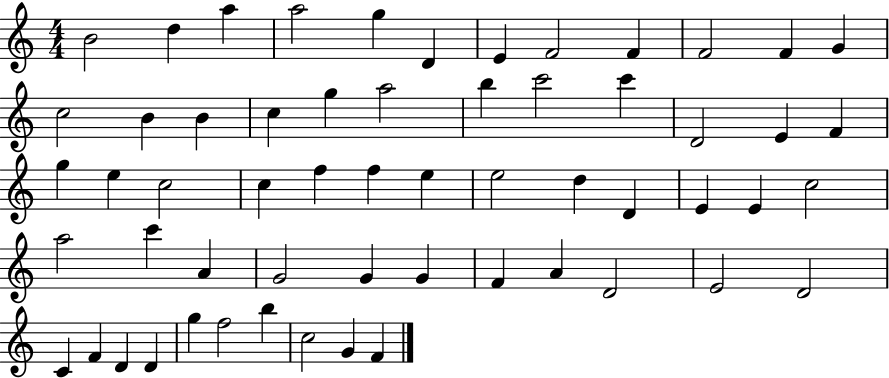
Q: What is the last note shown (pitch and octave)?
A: F4